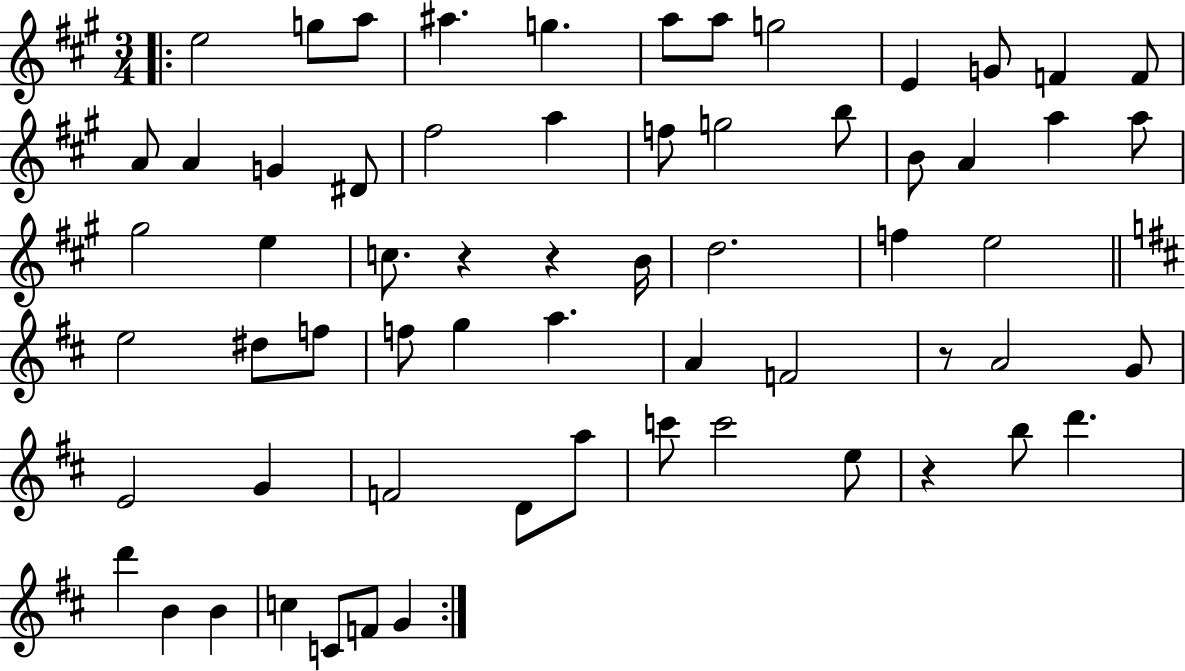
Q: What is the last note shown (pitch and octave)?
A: G4